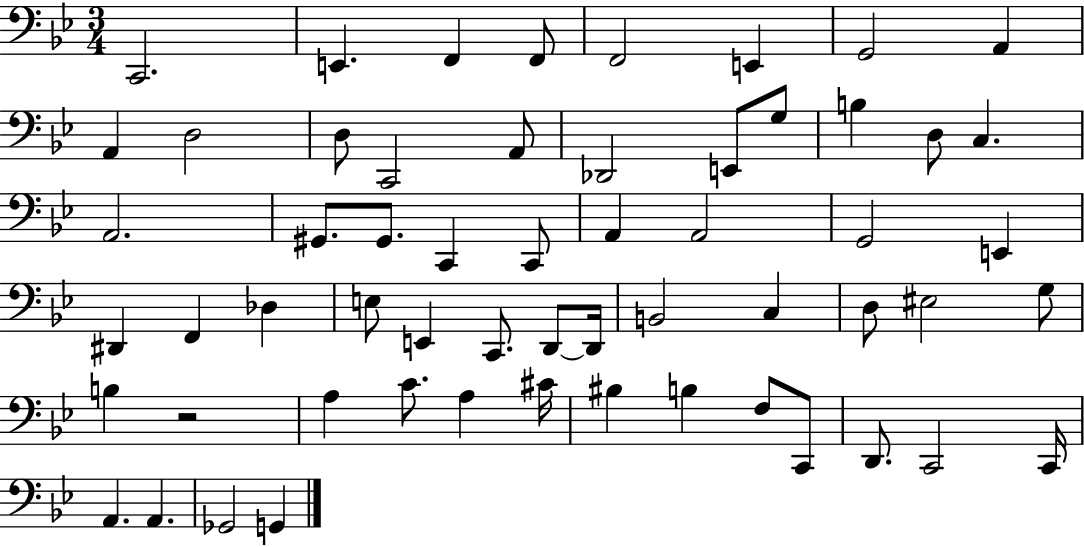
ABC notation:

X:1
T:
M:3/4
L:1/8
K:Bb clef=bass
C,,6 | =E,,3 F,,2 F,, | F,,4 =E,,2 | G,,4 A,,2 |
A,,2 D,4 | D, C,,4 A,, | _D,,4 =E,, G, | =B,2 D, C,3 |
A,,6 | ^G,,3/2 ^G,,3/2 C,,2 C,, | A,,2 A,,4 | G,,4 =E,,2 |
^D,,2 F,,2 _D,2 | =E, =E,,2 C,,3/2 D,,- D,,/2 | =B,,4 C,2 | D, ^E,4 G, |
=B,2 z4 | A,2 C3/2 A,2 ^C/2 | ^B,2 =B,2 F, C,, | D,,3/2 C,,4 C,,/2 |
A,,3 A,,3 | _G,,4 =G,,2 |]